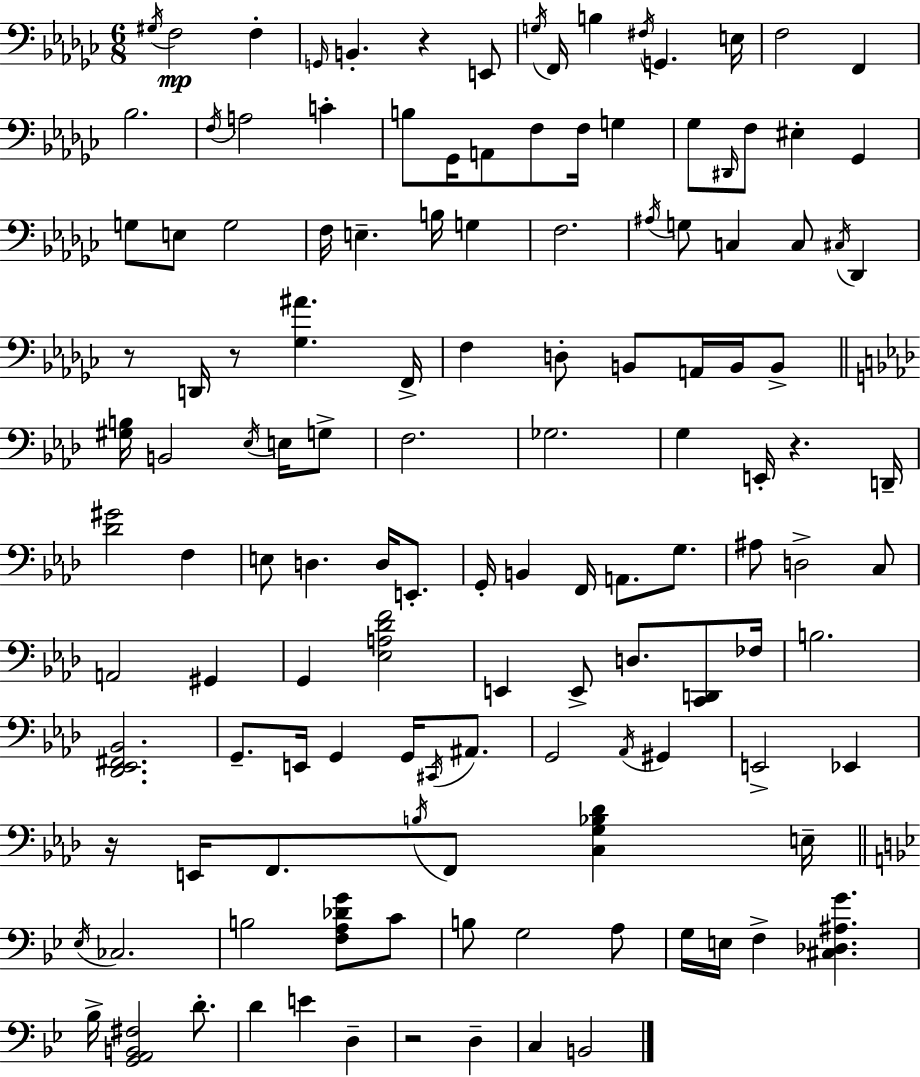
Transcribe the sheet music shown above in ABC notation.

X:1
T:
M:6/8
L:1/8
K:Ebm clef=bass
{/^G,/2} !mp!F,4 .F,2 | {=G,,/2} .=B,,3 z2 =E,, | {/=G,/2} F,,/2 =B,2 {/^F,/2} =G,,3 =E,/2 | F,4 F,,2 |
B,6 | {/F,/2} =A,4 .=C2 | =B, G,,/2 =A,, F, F,/2 =G,2 | G, {^D,,/2} F, .^E,2 G,,2 |
=G, =E, =G,4 | F,/2 !tenuto!=E,3 =B,/2 =G,2 | F,6 | {/^A,/2} =G, =C,2 =C, {/^C,/2} D,,2 |
z =D,,/2 z [G,^A]3 !accent!F,,/2 | F,2 .=D, =B,, =A,,/2 =B,,/2 !accent!=B,, ||
K:Ab clef=bass
[^G,=B,]/2 =B,,4 {/E,/2} =E,/2 !accent!=G, | F,6 | _G,6 | G,2 .=E,,/2 z3 !tenuto!=D,,/2 |
[D^G]4 F,2 | =E, =D,3 =D,/2 .=E,,3/2 | .G,,/2 =B,,2 F,,/2 =A,,3/2 G,3/2 | ^A, !accent!=D,4 C, |
=A,,4 ^G,,2 | G,,2 [E,=A,DF]4 | =E,,2 !accent!=E,, =D,3/2 [C,,=D,,] _F,/2 | =B,6 |
[D,,E,,^F,,B,,]6 | !tenuto!G,,3/2 =E,,/2 G,,2 G,,/2 {/^C,,/2} ^A,,3/2 | G,,4 {/A,,/2} ^G,,2 | !accent!=E,,4 _E,,2 |
z/2 =E,,/2 F,,3/2 {/=B,/2} F,, [C,G,_B,D]2 !tenuto!=E,/2 ||
K:Bb clef=bass
{/E,/2} _C,6 | =B,4 [F,A,_DG] C | =B, G,4 A, | G,/2 =E,/2 !accent!F,2 [^C,_D,^A,G]3 |
!accent!B,/2 [G,,A,,=B,,^F,]4 .D3/2 | D2 =E2 !tenuto!D,2 | z4 !tenuto!D,2 | C,2 =B,,4 |]